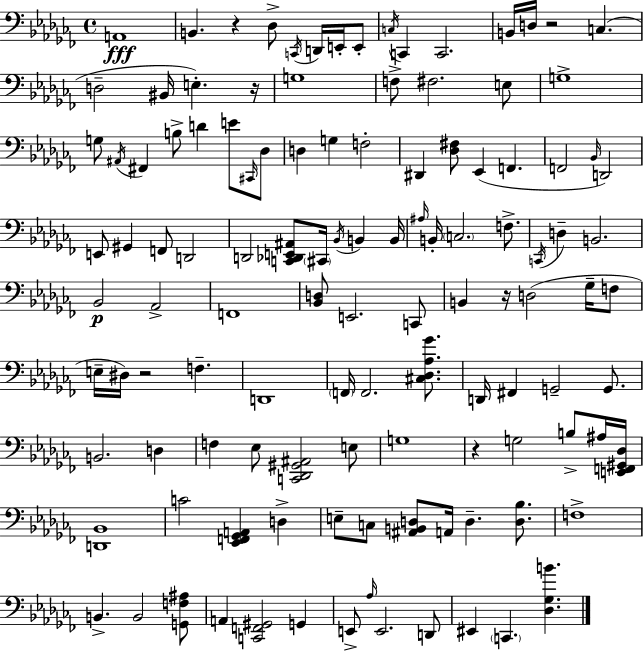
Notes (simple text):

A2/w B2/q. R/q Db3/e {C2/s} D2/s E2/s E2/e {C3/s} C2/q C2/h. B2/s D3/s R/h C3/q. D3/h B#2/s E3/q. R/s G3/w F3/e F#3/h. E3/e G3/w G3/e {A#2/s} F#2/q B3/e D4/q E4/e {C#2/s} Db3/e D3/q G3/q F3/h D#2/q [Db3,F#3]/e Eb2/q F2/q. F2/h {Bb2/s} D2/h E2/e G#2/q F2/e D2/h D2/h [C2,Db2,E2,A#2]/e C#2/s {Bb2/s} B2/q B2/s {A#3/s} B2/s C3/h. F3/e. {C2/s} D3/q B2/h. Bb2/h Ab2/h F2/w [Bb2,D3]/e E2/h. C2/e B2/q R/s D3/h Gb3/s F3/e E3/s D#3/s R/h F3/q. D2/w F2/s F2/h. [C#3,Db3,Ab3,Gb4]/e. D2/s F#2/q G2/h G2/e. B2/h. D3/q F3/q Eb3/e [C2,Db2,G#2,A#2]/h E3/e G3/w R/q G3/h B3/e A#3/s [E2,F2,G#2,Db3]/s [D2,Bb2]/w C4/h [Eb2,F2,Gb2,A2]/q D3/q E3/e C3/e [A#2,B2,D3]/e A2/s D3/q. [D3,Bb3]/e. F3/w B2/q. B2/h [G2,F3,A#3]/e A2/q [C2,F2,G#2]/h G2/q E2/e {Ab3/s} E2/h. D2/e E#2/q C2/q. [Db3,Gb3,B4]/q.